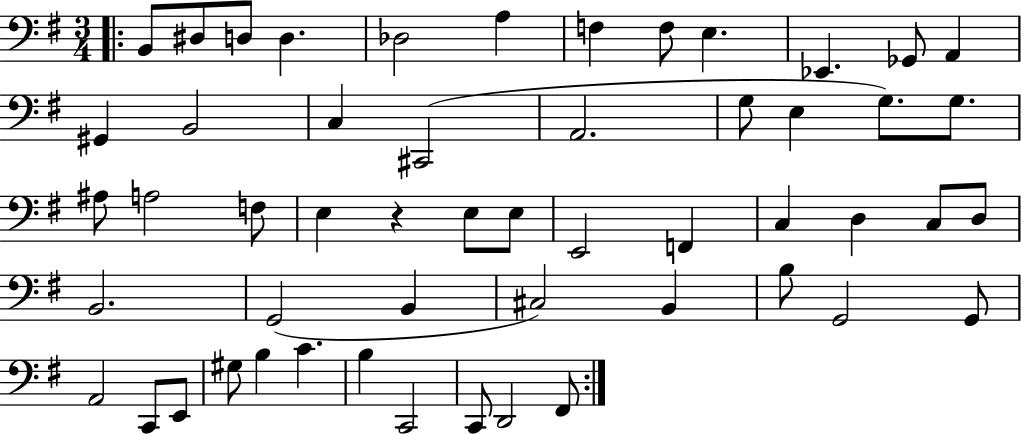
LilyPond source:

{
  \clef bass
  \numericTimeSignature
  \time 3/4
  \key g \major
  \repeat volta 2 { \bar ".|:" b,8 dis8 d8 d4. | des2 a4 | f4 f8 e4. | ees,4. ges,8 a,4 | \break gis,4 b,2 | c4 cis,2( | a,2. | g8 e4 g8.) g8. | \break ais8 a2 f8 | e4 r4 e8 e8 | e,2 f,4 | c4 d4 c8 d8 | \break b,2. | g,2( b,4 | cis2) b,4 | b8 g,2 g,8 | \break a,2 c,8 e,8 | gis8 b4 c'4. | b4 c,2 | c,8 d,2 fis,8 | \break }
}